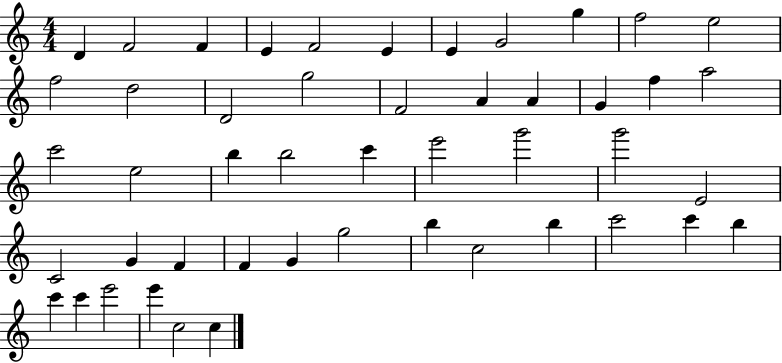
X:1
T:
M:4/4
L:1/8
K:C
D2 F4 F2 | E2 F4 E2 | E2 G4 g2 | f4 e4 |
f4 d4 | D4 g4 | F4 A2 A2 | G2 f2 a4 |
c'4 e4 | b2 b4 c'2 | e'4 g'4 | g'4 E4 |
C4 G2 F2 | F2 G2 g4 | b2 c4 b2 | c'4 c'2 b2 |
c'2 c'2 e'4 | e'2 c4 c2 |]